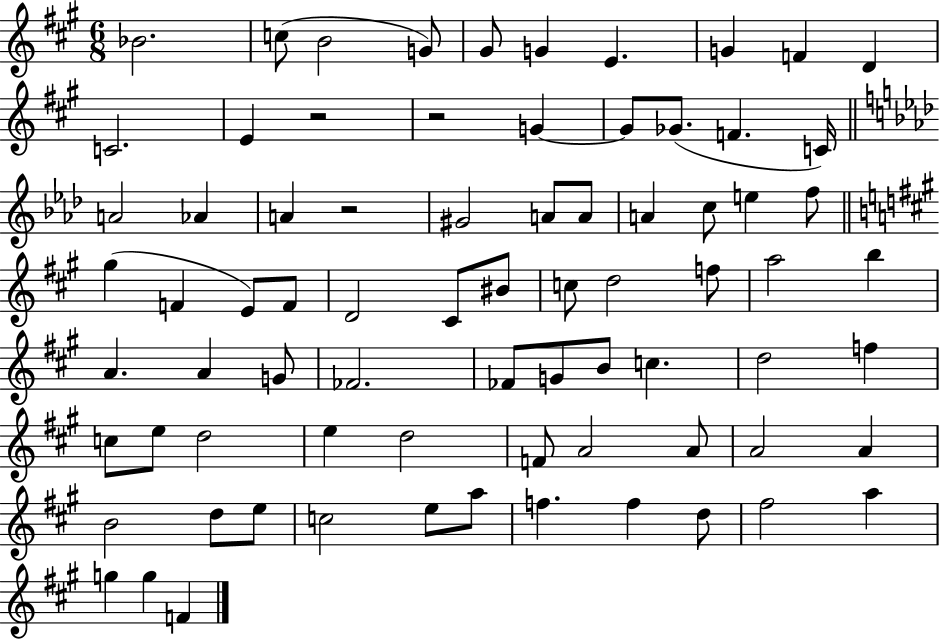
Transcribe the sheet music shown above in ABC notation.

X:1
T:
M:6/8
L:1/8
K:A
_B6 | (=c B4 =G) | G =G2 E3 | =G2 =F2 D2 |
=C6 | E2 z4 | z4 =G2- | =G (_G3/2 =F3 =C/2) ||
K:Fm
=A4 _A2 | =A2 z4 | ^G4 =A =A | =A2 c =e2 f ||
K:A
(g2 =F2 E) =F | D4 C ^B | =c d4 =f | a4 b2 |
A3 A2 =G | _F6 | _F =G B =c3 | d4 =f2 |
=c e d4 | e2 d4 | =F A4 A | A4 A2 |
B4 d e | =c4 e a | =f3 =f2 d | f4 a2 |
=g2 =g2 =F2 |]